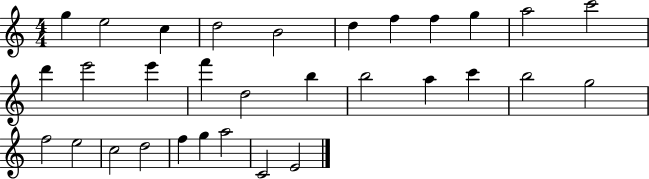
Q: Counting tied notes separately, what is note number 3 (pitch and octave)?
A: C5